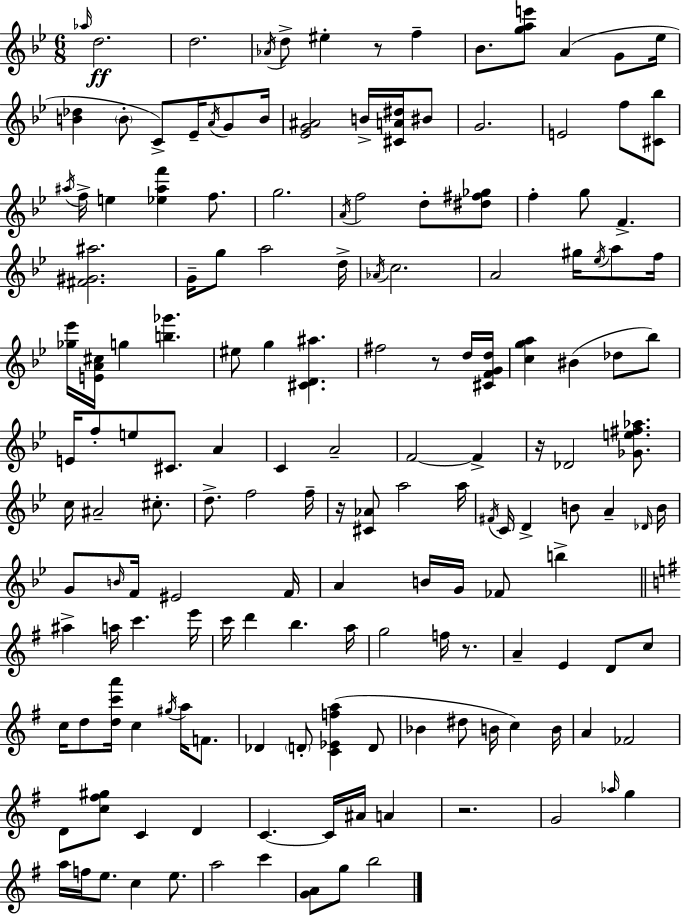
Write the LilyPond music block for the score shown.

{
  \clef treble
  \numericTimeSignature
  \time 6/8
  \key bes \major
  \grace { aes''16 }\ff d''2. | d''2. | \acciaccatura { aes'16 } d''8-> eis''4-. r8 f''4-- | bes'8. <g'' a'' e'''>8 a'4( g'8 ees''16 | \break <b' des''>4 \parenthesize b'8-. c'8->) ees'16-- \acciaccatura { a'16 } g'8 b'16 | <ees' g' ais'>2 b'16-> <cis' a' dis''>16 bis'8 | g'2. | e'2 f''8 <cis' bes''>8 | \break \acciaccatura { ais''16 } f''16-> e''4 <ees'' ais'' f'''>4 f''8. | g''2. | \acciaccatura { a'16 } f''2 d''8-. <dis'' fis'' ges''>8 | f''4-. g''8 f'4.-> | \break <fis' gis' ais''>2. | g'16-- g''8 a''2 d''16-> | \acciaccatura { aes'16 } c''2. | a'2 gis''16 \acciaccatura { ees''16 } a''8 f''16 | \break <ges'' ees'''>16 <e' a' cis''>16 g''4 <b'' ges'''>4. | eis''8 g''4 <cis' d' ais''>4. | fis''2 r8 d''16 <cis' f' g' d''>16 | <c'' g'' a''>4 bis'4( des''8 bes''8) | \break e'16 f''8-. e''8 cis'8. a'4 | c'4 a'2-- | f'2~ f'4-> | r16 des'2 <ges' e'' fis'' aes''>8. | \break c''16 ais'2-- cis''8.-. | d''8.-> f''2 f''16-- | r16 <cis' aes'>8 a''2 a''16 | \acciaccatura { fis'16 } c'16 d'4-> b'8 a'4-- \grace { des'16 } b'16 | \break g'8 \grace { b'16 } f'16 eis'2 f'16 | a'4 b'16 g'16 fes'8 b''4-> | \bar "||" \break \key g \major ais''4-> a''16 c'''4. e'''16 | c'''16 d'''4 b''4. a''16 | g''2 f''16 r8. | a'4-- e'4 d'8 c''8 | \break c''16 d''8 <d'' c''' a'''>16 c''4 \acciaccatura { gis''16 } a''16 f'8. | des'4 \parenthesize d'8-. <c' ees' f'' a''>4( d'8 | bes'4 dis''8 b'16 c''4) b'16 | a'4 fes'2 | \break d'8 <c'' fis'' gis''>8 c'4 d'4 | c'4.~ c'16 ais'16 a'4 | r2. | g'2 \grace { aes''16 } g''4 | \break a''16 f''16 e''8. c''4 e''8. | a''2 c'''4 | <g' a'>8 g''8 b''2 | \bar "|."
}